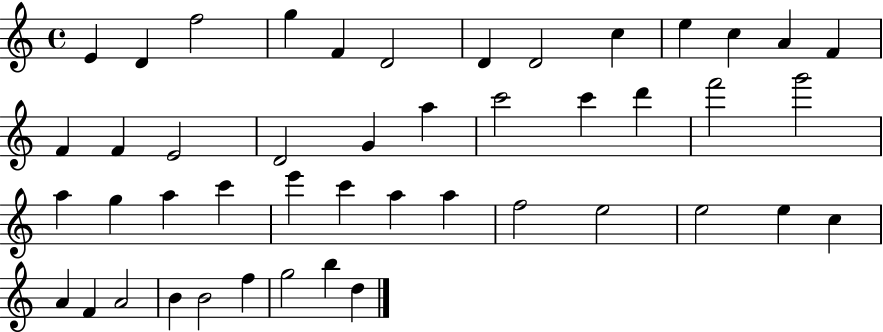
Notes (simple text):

E4/q D4/q F5/h G5/q F4/q D4/h D4/q D4/h C5/q E5/q C5/q A4/q F4/q F4/q F4/q E4/h D4/h G4/q A5/q C6/h C6/q D6/q F6/h G6/h A5/q G5/q A5/q C6/q E6/q C6/q A5/q A5/q F5/h E5/h E5/h E5/q C5/q A4/q F4/q A4/h B4/q B4/h F5/q G5/h B5/q D5/q